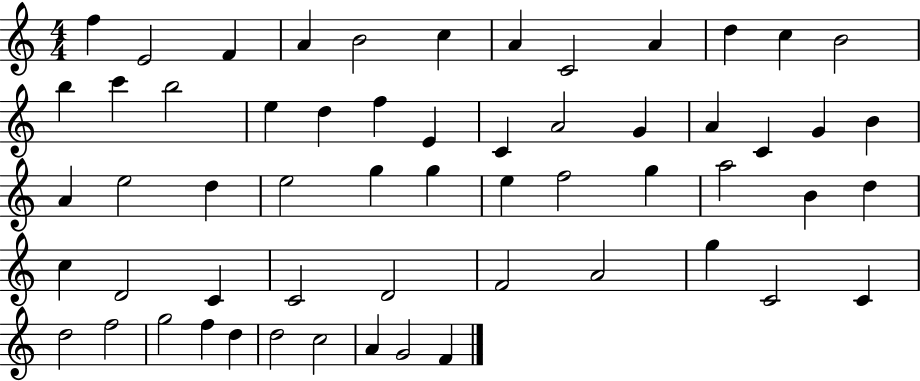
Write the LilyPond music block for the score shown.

{
  \clef treble
  \numericTimeSignature
  \time 4/4
  \key c \major
  f''4 e'2 f'4 | a'4 b'2 c''4 | a'4 c'2 a'4 | d''4 c''4 b'2 | \break b''4 c'''4 b''2 | e''4 d''4 f''4 e'4 | c'4 a'2 g'4 | a'4 c'4 g'4 b'4 | \break a'4 e''2 d''4 | e''2 g''4 g''4 | e''4 f''2 g''4 | a''2 b'4 d''4 | \break c''4 d'2 c'4 | c'2 d'2 | f'2 a'2 | g''4 c'2 c'4 | \break d''2 f''2 | g''2 f''4 d''4 | d''2 c''2 | a'4 g'2 f'4 | \break \bar "|."
}